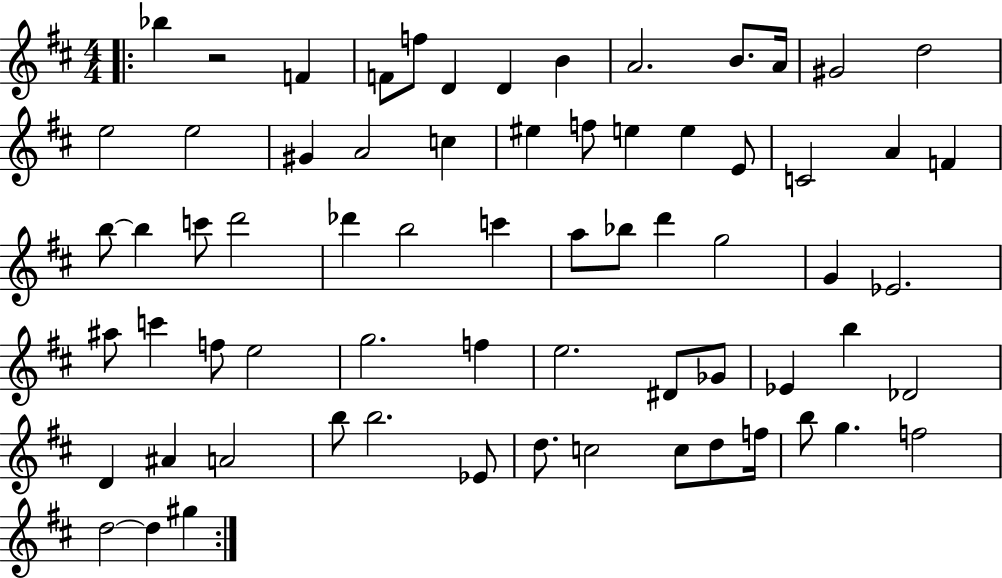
{
  \clef treble
  \numericTimeSignature
  \time 4/4
  \key d \major
  \repeat volta 2 { \bar ".|:" bes''4 r2 f'4 | f'8 f''8 d'4 d'4 b'4 | a'2. b'8. a'16 | gis'2 d''2 | \break e''2 e''2 | gis'4 a'2 c''4 | eis''4 f''8 e''4 e''4 e'8 | c'2 a'4 f'4 | \break b''8~ b''4 c'''8 d'''2 | des'''4 b''2 c'''4 | a''8 bes''8 d'''4 g''2 | g'4 ees'2. | \break ais''8 c'''4 f''8 e''2 | g''2. f''4 | e''2. dis'8 ges'8 | ees'4 b''4 des'2 | \break d'4 ais'4 a'2 | b''8 b''2. ees'8 | d''8. c''2 c''8 d''8 f''16 | b''8 g''4. f''2 | \break d''2~ d''4 gis''4 | }
}